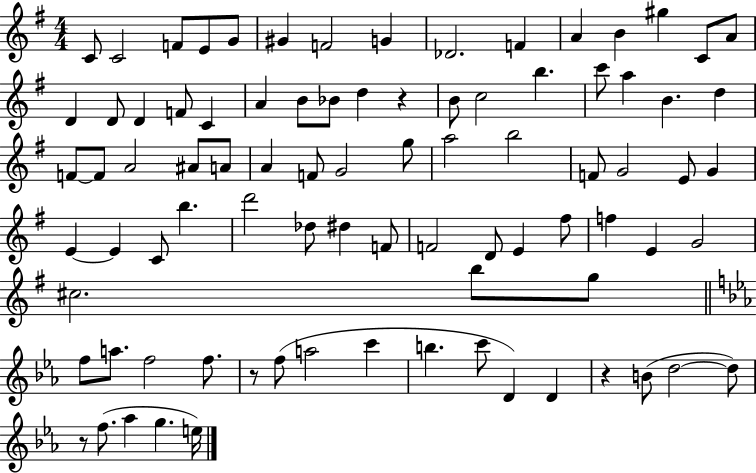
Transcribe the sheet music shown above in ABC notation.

X:1
T:
M:4/4
L:1/8
K:G
C C4 =F E G | ^G2 =F4 =G2 | _D6 =F2 | A2 B2 ^g2 C A |
D2 D D2 =F C2 | A2 B _B d2 z2 | B c4 b3 | c' a2 B3 d2 |
=F- =F A4 ^A =A | A2 =F G4 g | a4 b4 | =F G4 E G2 |
E2- E2 C b3 | d'4 _d ^d2 =F | =F4 D E2 ^f | =f2 E2 G4 |
^c6 b g ||
K:Cm
f =a3/2 f4 f3/2 | z (f =a4 c'2 | =b3 c' D2) D2 | z2 (=B d4- d) |
z (f3/2 a2 g3 =e/2) |]